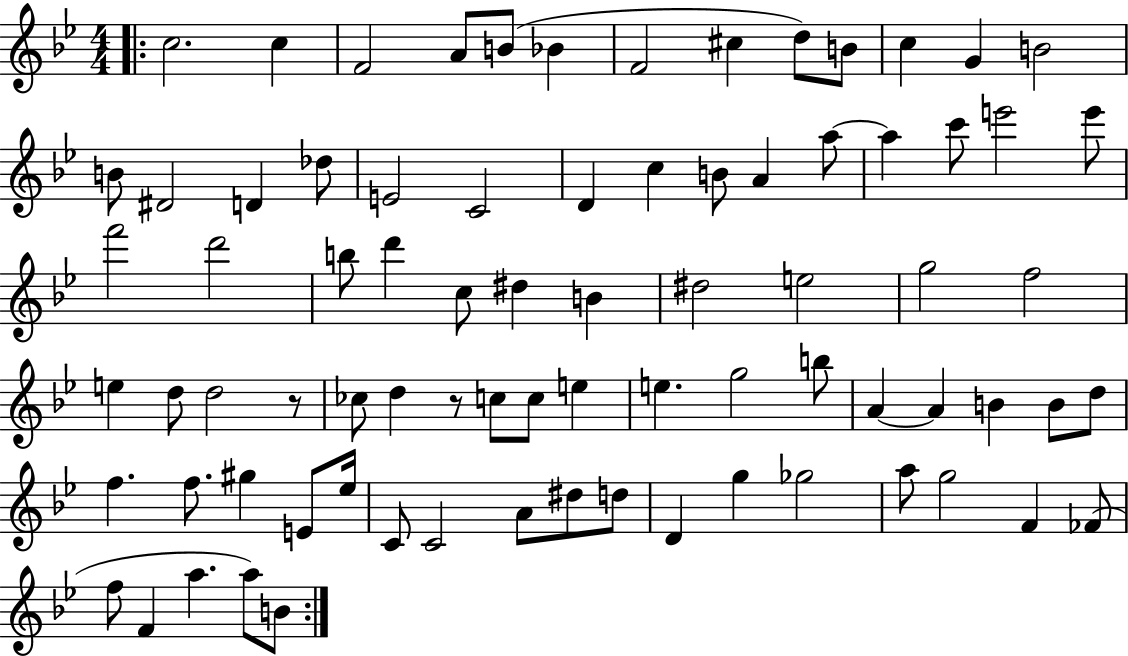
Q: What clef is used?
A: treble